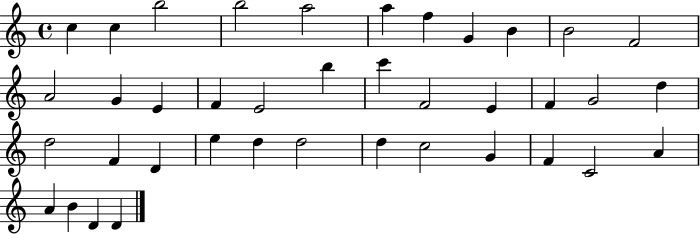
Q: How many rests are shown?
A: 0